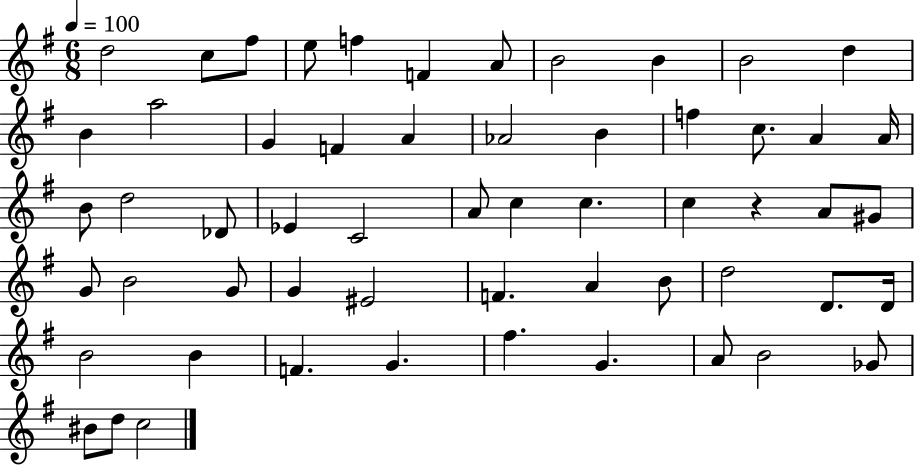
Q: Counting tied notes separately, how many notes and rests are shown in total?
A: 57